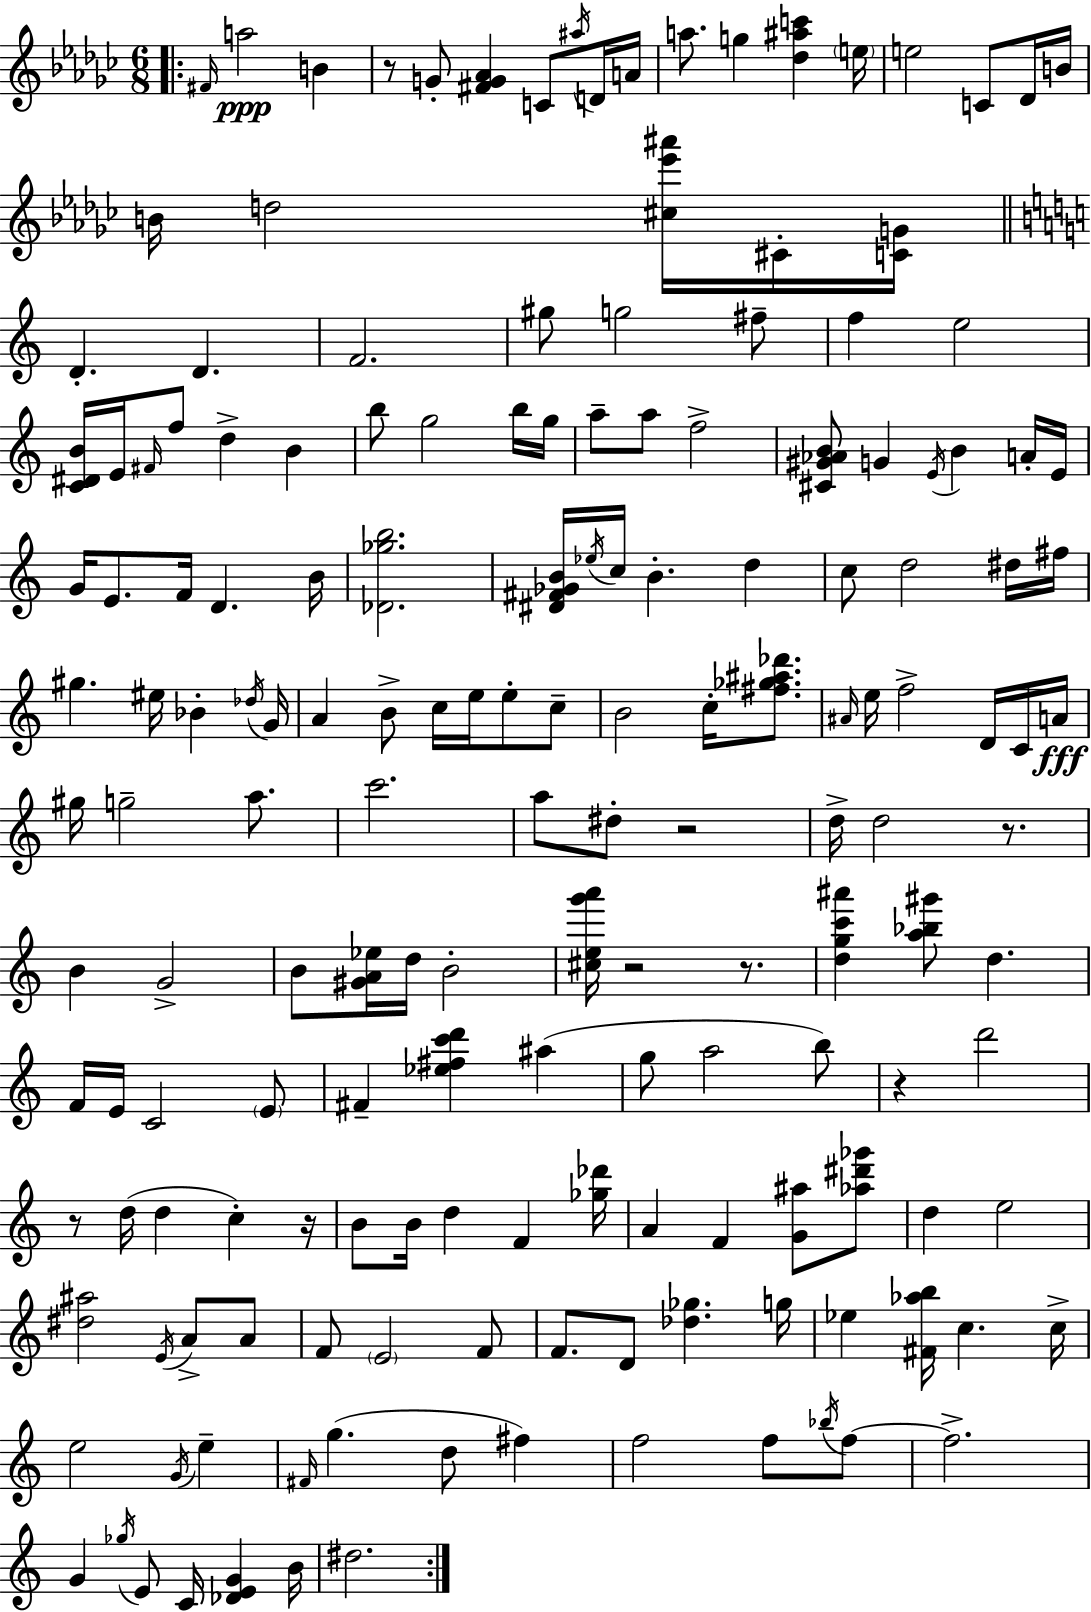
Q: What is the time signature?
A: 6/8